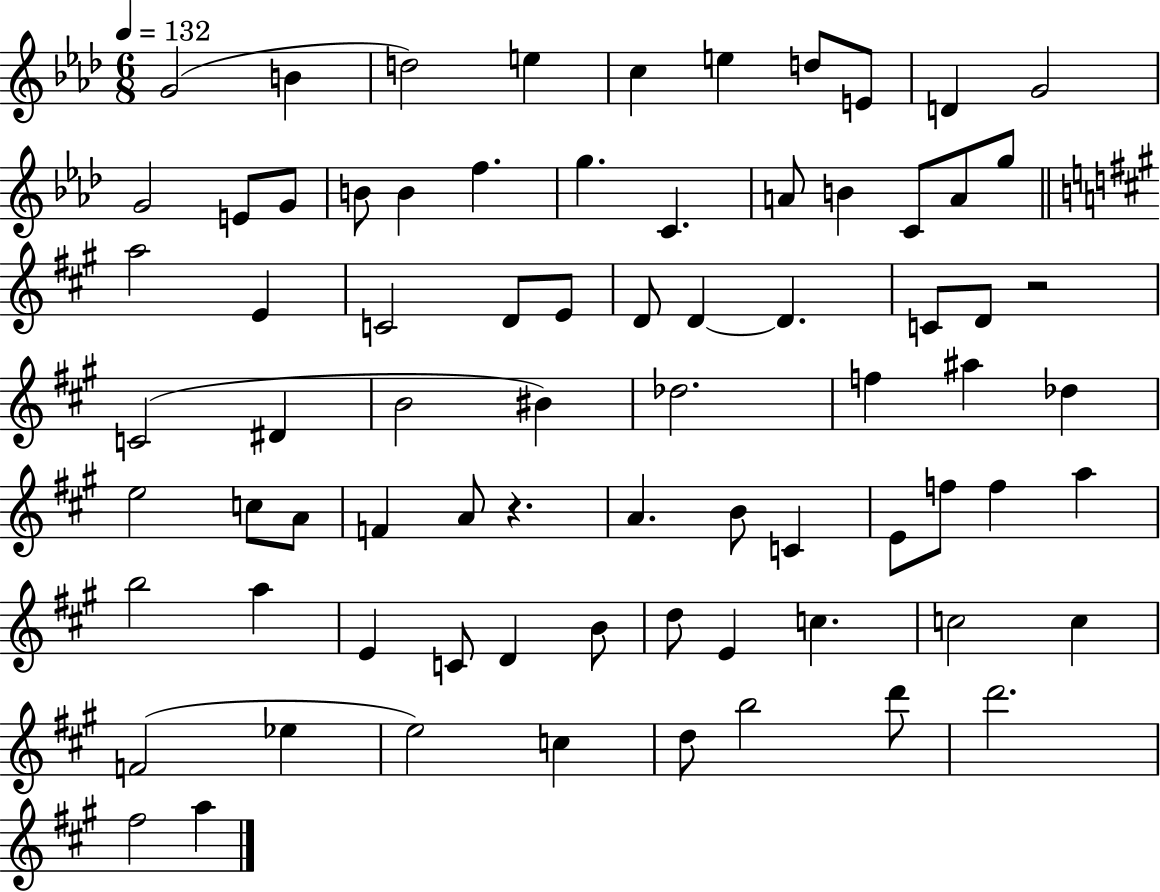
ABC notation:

X:1
T:
M:6/8
L:1/8
Q:1/4=132
K:Ab
(G4 =B2 | =d4) =e2 | c2 =e2 =d =E | =D2 G4 |
G4 =E G | =B =B2 f3 | g3 C3 | =A =B2 C =A g ||
K:A
a4 E2 | =C4 D E | D D2- D3 | =C D z4 |
(=C4 ^D2 | B4 ^B2) | _d6 | =f2 ^a2 _d2 |
e4 =c A | =F2 A z3 | A3 B =C2 | E =f =f2 a2 |
b4 a2 | E2 =C D2 B | d E2 =c3 | =c4 =c2 |
(=F4 _e2 | e4) =c2 | d b4 d' | d'6 |
f4 a2 |]